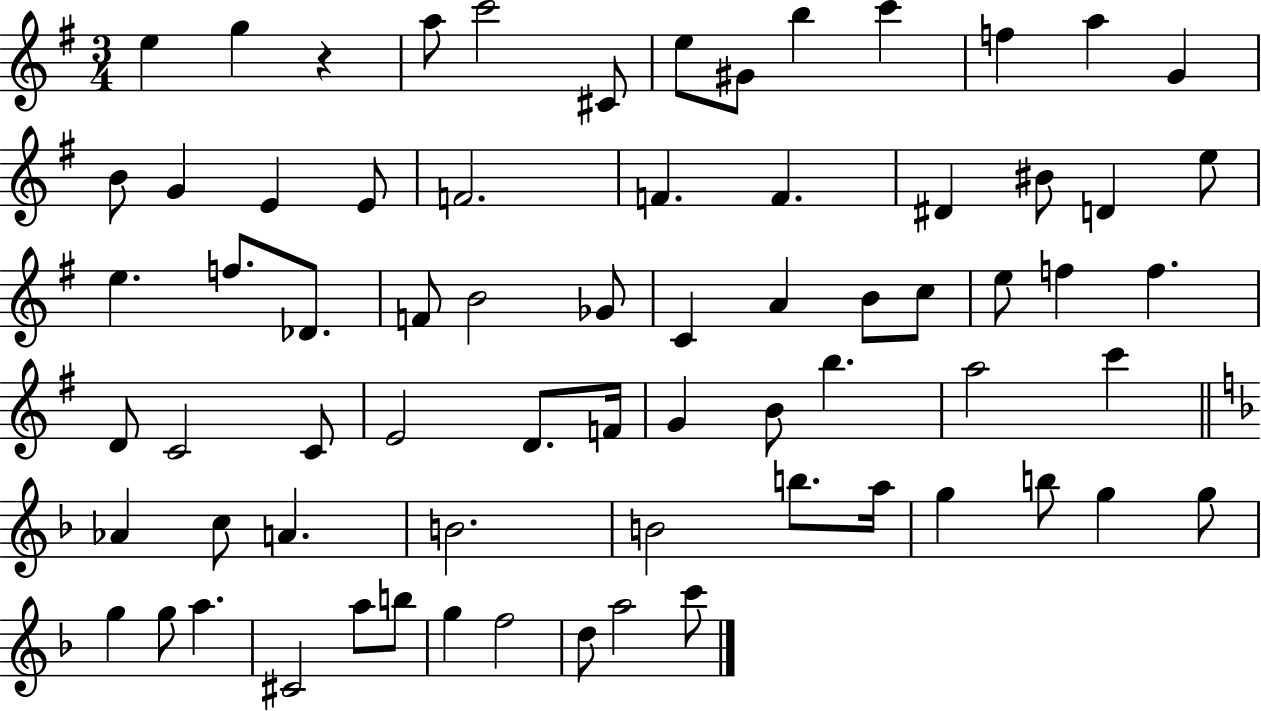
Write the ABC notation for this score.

X:1
T:
M:3/4
L:1/8
K:G
e2 g2 z2 | a c'4 ^C | e ^G b2 c'2 | =f2 a2 G2 |
B G2 E2 E | =F6 | =F3 =F3 | ^D2 ^B =D2 e |
e3 =f3/2 _D3/2 | =F B4 _G | C2 A2 B c | e =f2 =f3 |
D C4 C | E4 D3/2 =F/2 | G2 B b3 | a4 c'2 ||
K:F
_A2 c =A3 | =B6 | =B4 =b3/2 a/2 | g2 =b g2 g |
g2 g a3 | ^C4 a =b | g2 f4 | d a4 c' |]